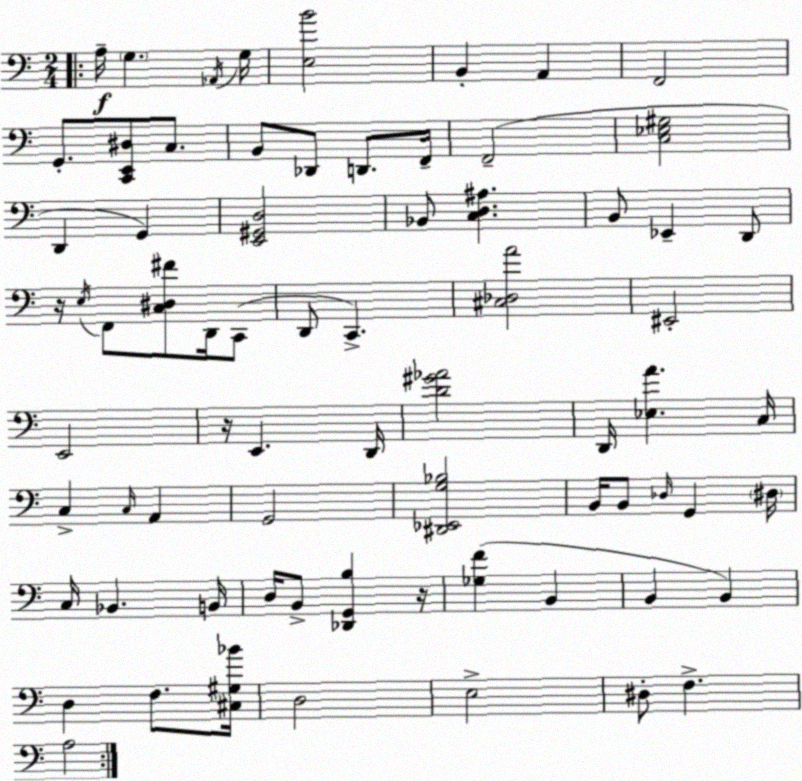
X:1
T:
M:2/4
L:1/8
K:Am clef=bass
|: !f!!tenuto!A,/2 G,3 {/_A,,/2} G,/2 | [E,B]4 | .B,,2 A,,2 | F,,4 |
.G,,3/2 [C,,E,,^D,] C,3/2 | B,, _D,, =D,,3/2 !tenuto!F,,/2 | (!tenuto!F,,4 | [C,_E,^G,]4 |
D,,2 G,,2) | [E,,^G,,D,]4 | _B,, [C,D,^A,]3 | B,, !tenuto!_E,,2 D,, |
z/2 {/E,/2} F,, [C,^D,^F] =D,,/2 (C,, | D,, !accent!C,,3) | [^C,_D,A]4 | .^E,,4 |
E,,4 | z/2 E,,3 D,,/2 | [D^G_A]4 | D,,/2 [_E,A]3 C,/2 |
!accent!C,2 {C,/2} A,,2 | G,,4 | [^D,,_E,,G,_B,]4 | B,,/2 B,, {_D,/2} G,,2 ^D,/2 |
C,/2 _B,,3 =B,,/2 | D,/2 !accent!B,, [_D,,G,,B,]2 z/2 | ([_G,F]2 B,,2 | B,,2 B,,2) |
D,2 F,3/2 [^C,^G,_B]/2 | D,4 | !accent!E,4 | .^D, !accent!F,3 |
A,4 :|